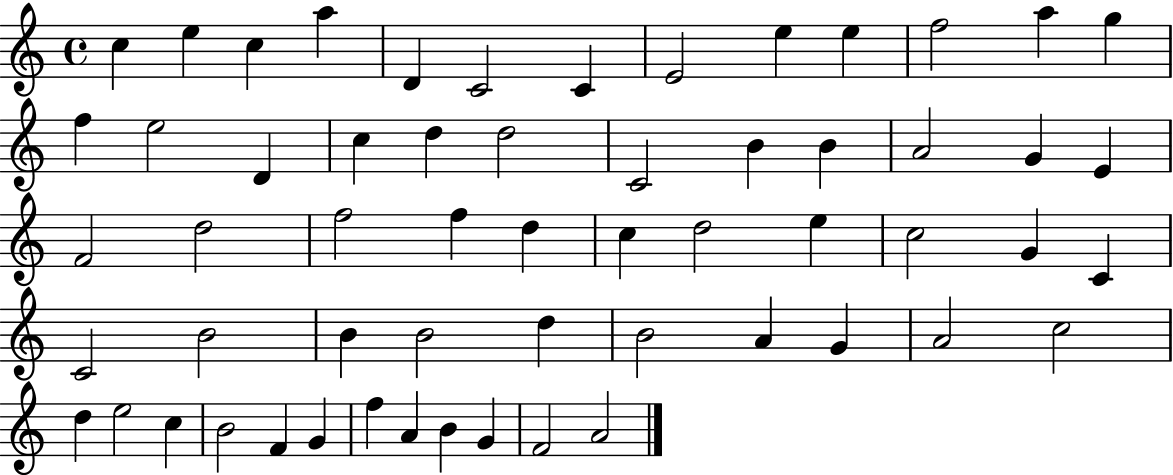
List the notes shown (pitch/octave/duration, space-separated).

C5/q E5/q C5/q A5/q D4/q C4/h C4/q E4/h E5/q E5/q F5/h A5/q G5/q F5/q E5/h D4/q C5/q D5/q D5/h C4/h B4/q B4/q A4/h G4/q E4/q F4/h D5/h F5/h F5/q D5/q C5/q D5/h E5/q C5/h G4/q C4/q C4/h B4/h B4/q B4/h D5/q B4/h A4/q G4/q A4/h C5/h D5/q E5/h C5/q B4/h F4/q G4/q F5/q A4/q B4/q G4/q F4/h A4/h